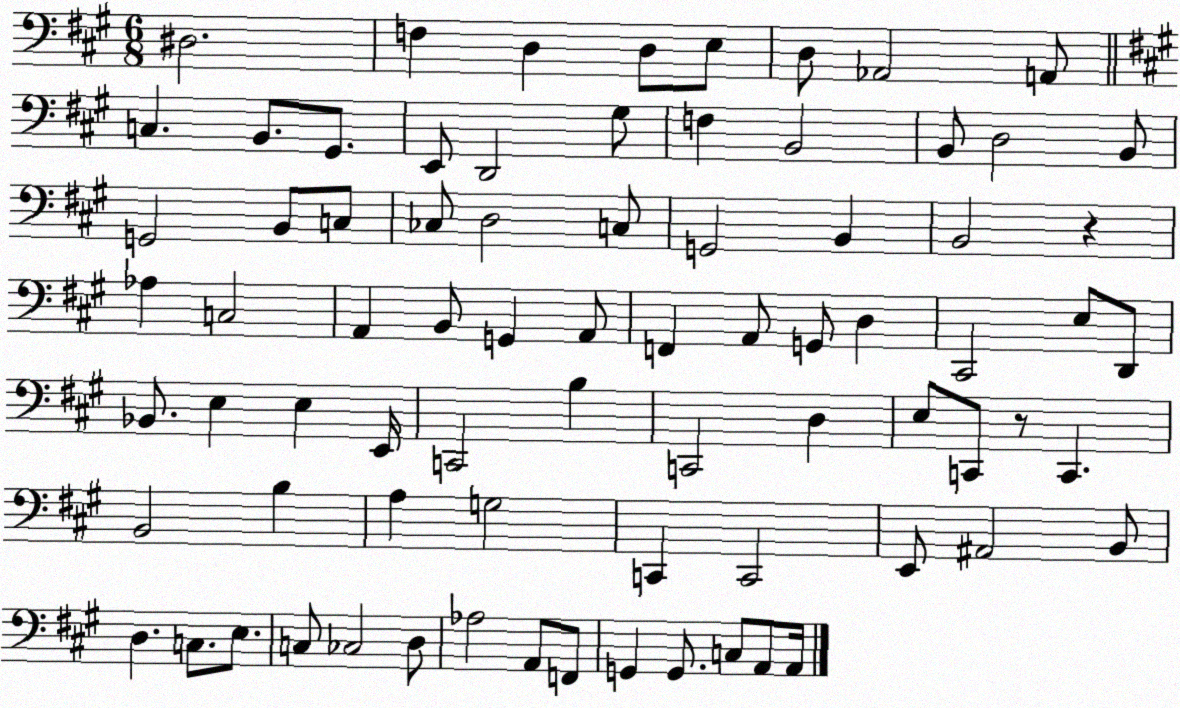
X:1
T:
M:6/8
L:1/8
K:A clef=bass
^D,6 | =F,2 D,2 D, E, | D, _A,,4 =A,, ||
K:A clef=bass
=C,3 B,,3/2 G,,3/2 | E,, D,,4 G, | =F,2 B,,4 | B,, D,4 B,, |
=G,,4 B,, =C, | _C, D,4 =C, | =G,,4 B,,2 | B,,4 z2 |
_A,2 =C,4 | A,,2 B,, =G,,2 A,, | =F,,2 A,, =G,, D,2 | C,,4 E, D,, |
_B,,3/2 E,2 E,2 E,,/2 | =C,,4 B,2 | =C,,4 D,2 | E, =C,, z =C,,3 |
B,,4 B,2 | A,2 =G,4 | =C,,2 =C,,4 | E,, ^A,,4 B,, |
D,3 =C,3/2 E,3/2 | =C, _C,4 D, | _A,4 =A,, =F,, | =G,,2 =G,,3/2 =C, A,, A,,/2 |]